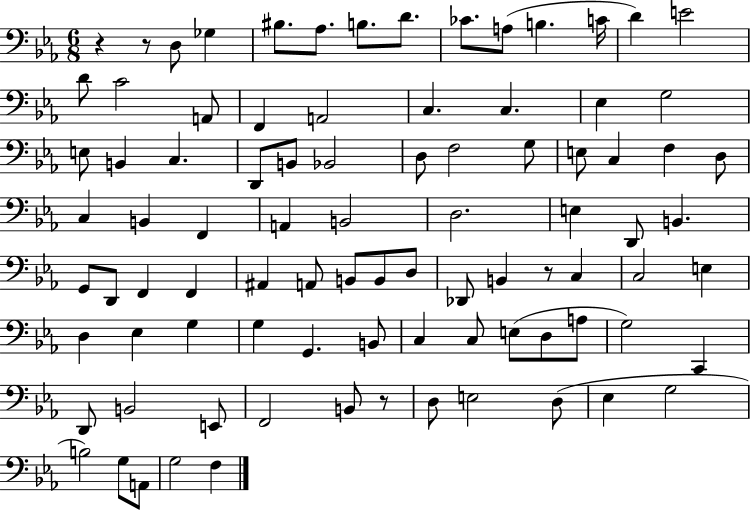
X:1
T:
M:6/8
L:1/8
K:Eb clef=bass
z2 z D, _G,2 | ^B,3/2 A,3/2 =B,3/2 D3/2 | _C3/2 (=A, =B,3 =C/2 | D2) =E4 |
D C4 =A,, | F,,2 =A,,4 | C,3 C,3 | E,2 G,4 |
=E, =B,,2 C,3 | D,, =B,, _B,,4 | D, F,4 G, | =E, C,2 F,2 D, |
C,2 =B,,2 F,,2 | =A,,2 =B,,4 | D,6 | =E,2 D,, =B,,3 |
G,, D,, F,,2 F,,2 | ^A,,2 =A,, =B,, =B,, D, | _D,, =B,,2 z C,2 | C,4 =E,2 |
D,2 E,2 G,2 | G,2 G,,3 =B,, | C,2 C, (=E, D, =A, | G,4) C,,2 |
D,, =B,,4 =E,, | F,,4 =B,, z | D, =E,4 (D, | E,2 G,4 |
=B,4) G, =A,, | G,4 F,2 |]